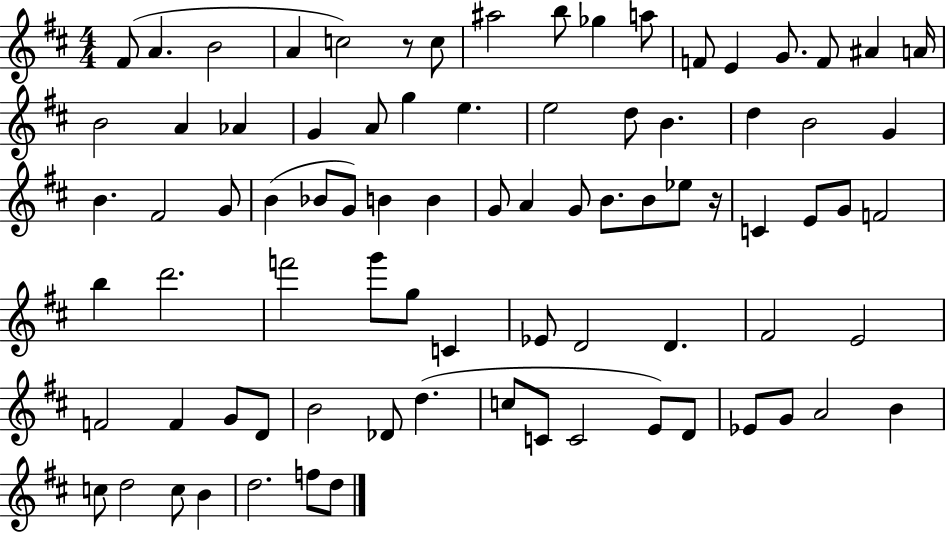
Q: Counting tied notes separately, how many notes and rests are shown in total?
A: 83